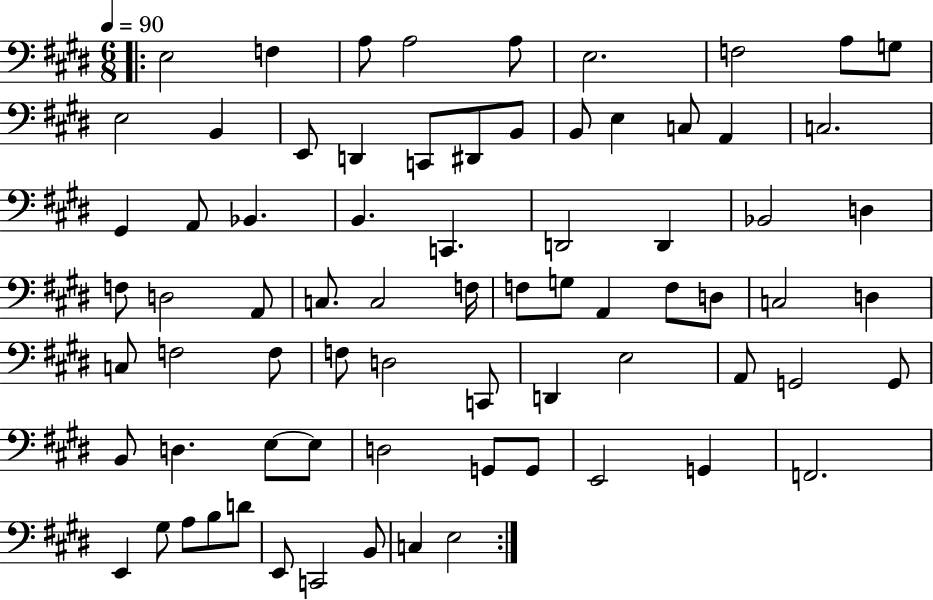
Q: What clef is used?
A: bass